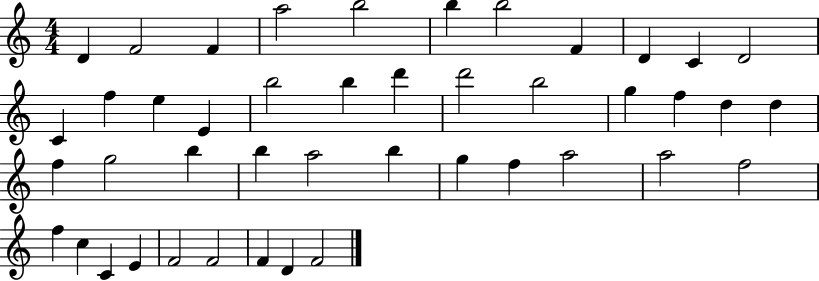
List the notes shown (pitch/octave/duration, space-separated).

D4/q F4/h F4/q A5/h B5/h B5/q B5/h F4/q D4/q C4/q D4/h C4/q F5/q E5/q E4/q B5/h B5/q D6/q D6/h B5/h G5/q F5/q D5/q D5/q F5/q G5/h B5/q B5/q A5/h B5/q G5/q F5/q A5/h A5/h F5/h F5/q C5/q C4/q E4/q F4/h F4/h F4/q D4/q F4/h